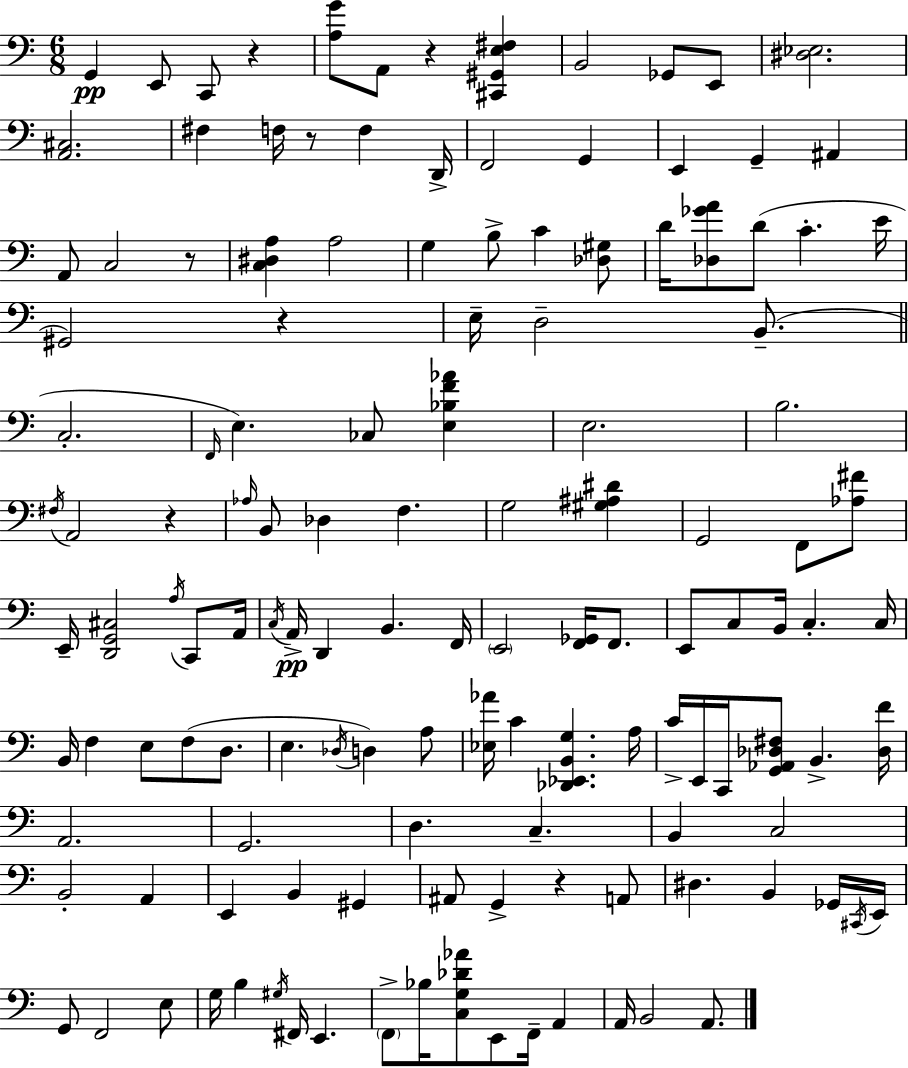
X:1
T:
M:6/8
L:1/8
K:C clef=bass
!pp!G,,2 E,, C,, z2 | [A,G] A,, z2 [^C,,^G,,E,^F,]2 | B,,4 _G,, E,, | [^D,_E,]6 |
[A,,^C,]6 | ^F,2 =F,/2 z =F,2 !accent!D,,/2 | F,,4 G,,2 | E,,2 !tenuto!G,,2 ^A,,2 |
A,, C,4 z | [C,^D,A,]2 A,4 | G,2 !accent!B, C2 [_D,^G,] | D/2 [_D,_GA] (=D .C3 E/2 |
^G,,4) z2 | !tenuto!E,/2 !tenuto!D,4 (!tenuto!B,,3/2 ||
K:C clef=bass
.C,6 | {F,,/2} E,3) _C, [E,_B,F_A]2 | E,6 | B,6 |
{/^F,/2} A,,4 z2 | {_A,/2} B,, _D,2 F,3 | G,4 [^G,^A,^D]2 | G,,4 F,, [_A,^F] |
!tenuto!E,,/2 [D,,G,,^C,]4 {/A,/2} =C,, A,,/2 | {/C,/2} !pp!!accent!A,,/2 D,,2 B,,3 F,,/2 | E,,4 [F,,_G,,]/2 F,,3/2 | E,, C, B,,/2 .C,3 C,/2 |
B,,/2 F,2 E, (F, D,3/2 | E,3 {/_D,/2} =D,2) A, | [_E,_A]/2 C2 [_D,,_E,,B,,G,]3 =A,/2 | !accent!C/2 E,,/2 C,,/2 [G,,_A,,_D,^F,] !accent!B,,3 [_D,=F]/2 |
A,,6 | G,,6 | D,3 !tenuto!C,3 | B,,2 C,4 |
.B,,4 A,,2 | E,,2 B,,2 ^G,,2 | ^A,, !accent!G,,2 z2 =A,, | ^D,3 B,,2 _G,,/2 {/^C,,/2} E,,/2 |
G,, F,,4 E, | G,/2 B,2 {/^G,/2} ^F,,/2 E,,3 | !accent!F,, _B,/2 [C,G,_D_A] E,, !tenuto!F,,/2 =A,,2 | A,,/2 B,,4 A,,3/2 |]